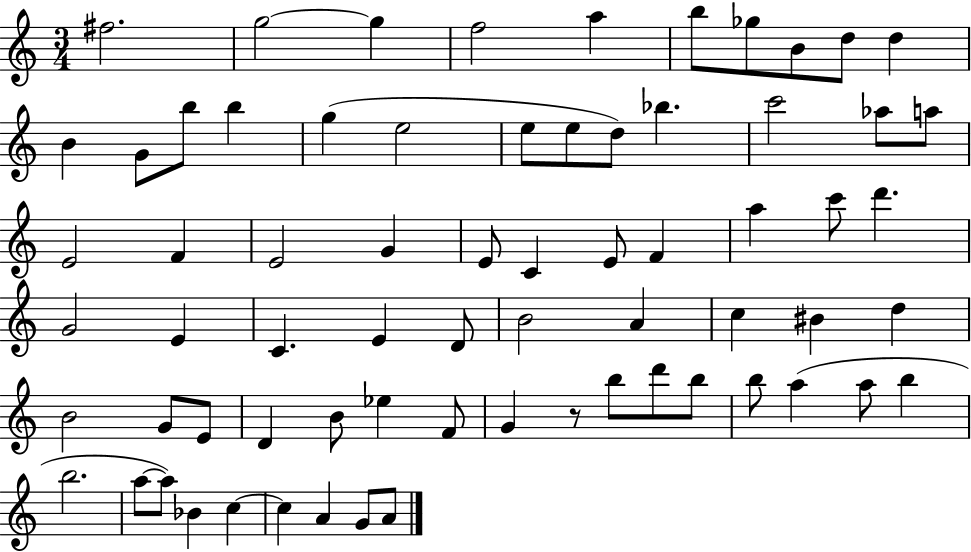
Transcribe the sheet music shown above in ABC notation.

X:1
T:
M:3/4
L:1/8
K:C
^f6 | g4- g2 | f4 a2 | b _g B d d2 |
B2 G b b2 | (g2 e4 | e e d) _b3 | c'4 _a =a |
E4 F2 | E4 G2 | E C2 E F2 | a2 c' d'3 |
G4 E2 | C3 E2 D | B4 A2 | c2 ^B2 d2 |
B4 G E | D2 B _e2 F | G2 z b d' b | b (a2 a b2 |
b6 | a- a) _B2 c2- | c2 A2 G A |]